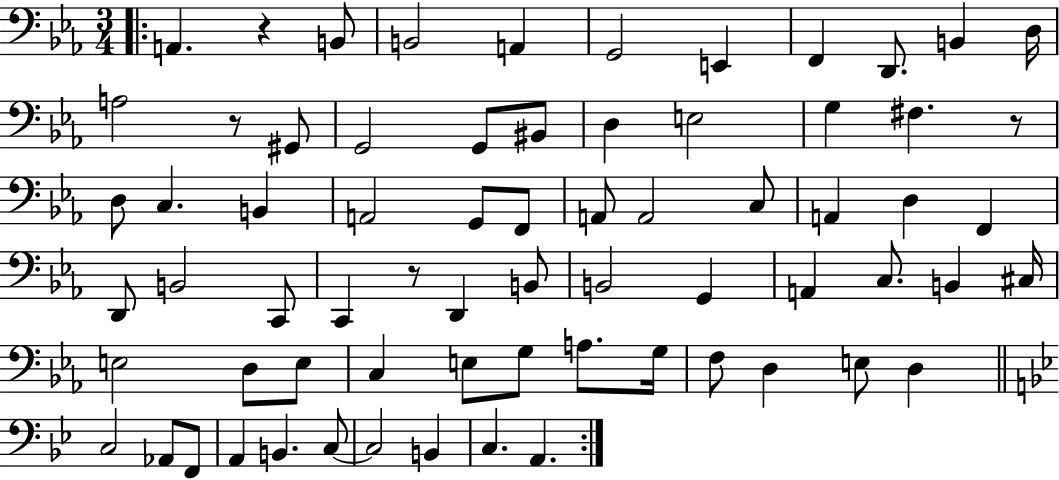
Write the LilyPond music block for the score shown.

{
  \clef bass
  \numericTimeSignature
  \time 3/4
  \key ees \major
  \repeat volta 2 { \bar ".|:" a,4. r4 b,8 | b,2 a,4 | g,2 e,4 | f,4 d,8. b,4 d16 | \break a2 r8 gis,8 | g,2 g,8 bis,8 | d4 e2 | g4 fis4. r8 | \break d8 c4. b,4 | a,2 g,8 f,8 | a,8 a,2 c8 | a,4 d4 f,4 | \break d,8 b,2 c,8 | c,4 r8 d,4 b,8 | b,2 g,4 | a,4 c8. b,4 cis16 | \break e2 d8 e8 | c4 e8 g8 a8. g16 | f8 d4 e8 d4 | \bar "||" \break \key bes \major c2 aes,8 f,8 | a,4 b,4. c8~ | c2 b,4 | c4. a,4. | \break }
}